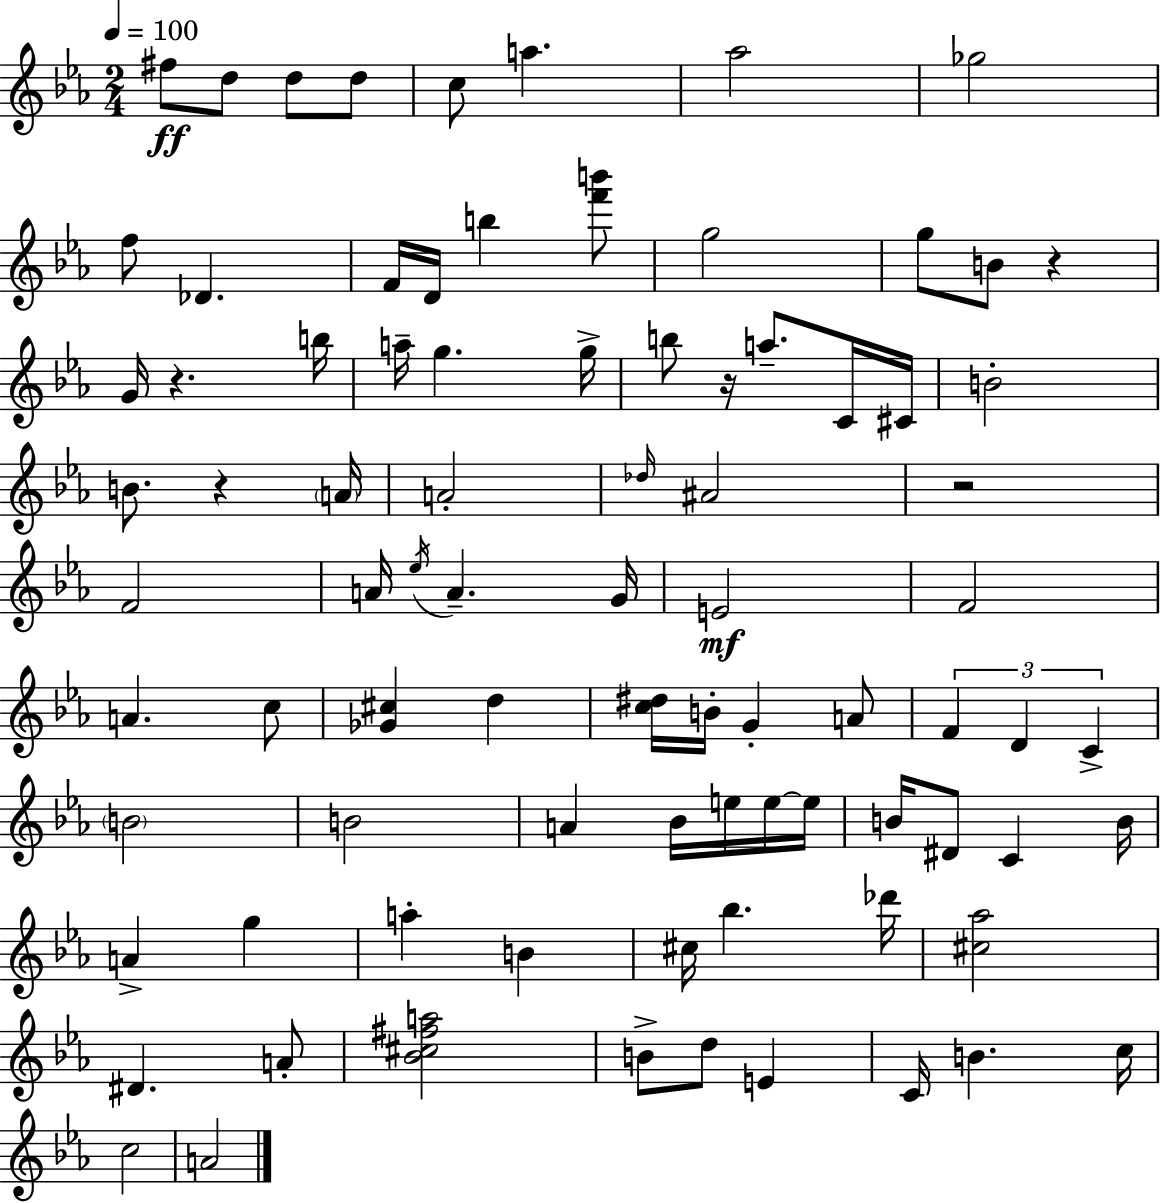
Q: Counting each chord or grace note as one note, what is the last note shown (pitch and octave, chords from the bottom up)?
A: A4